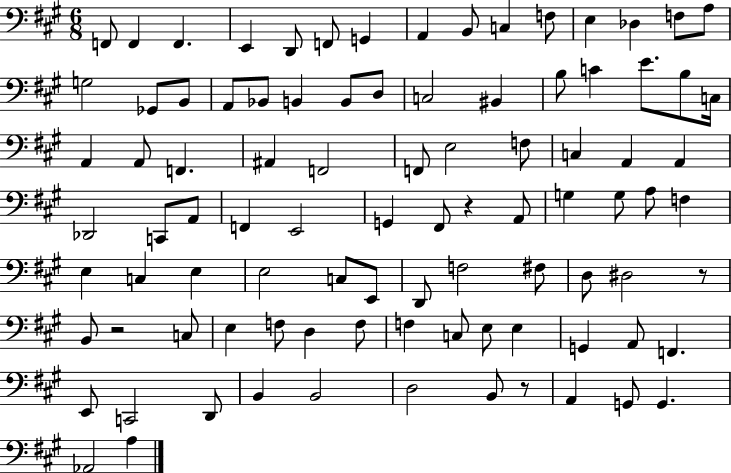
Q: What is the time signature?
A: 6/8